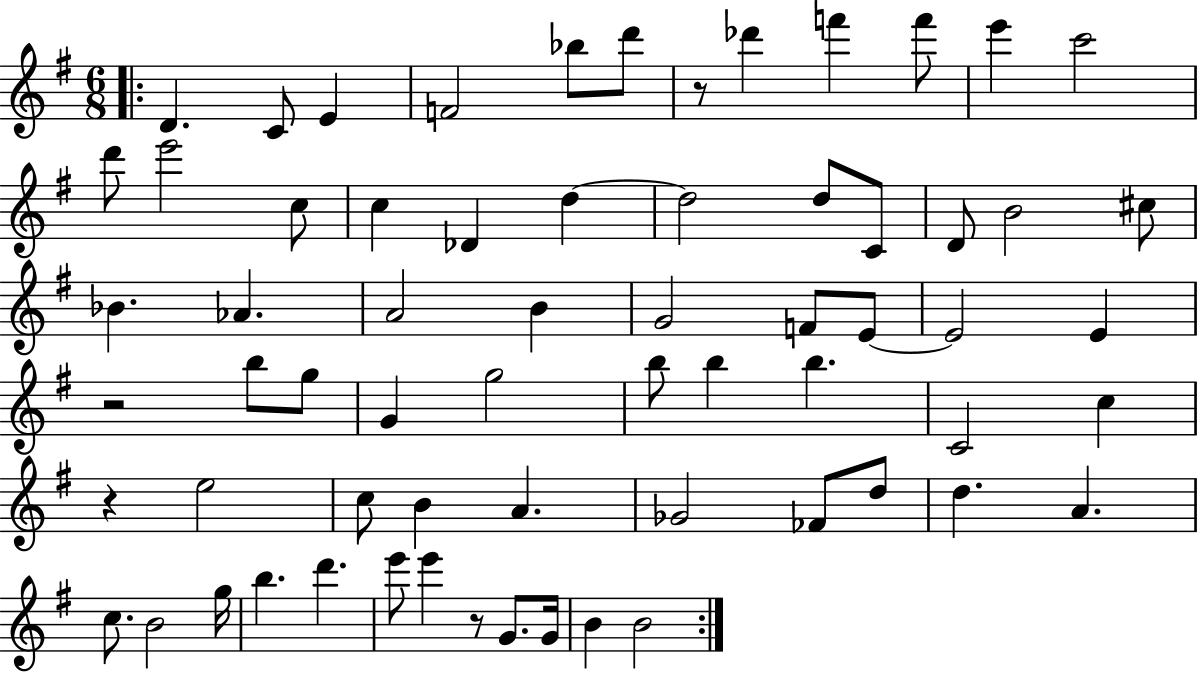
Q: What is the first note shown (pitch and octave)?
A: D4